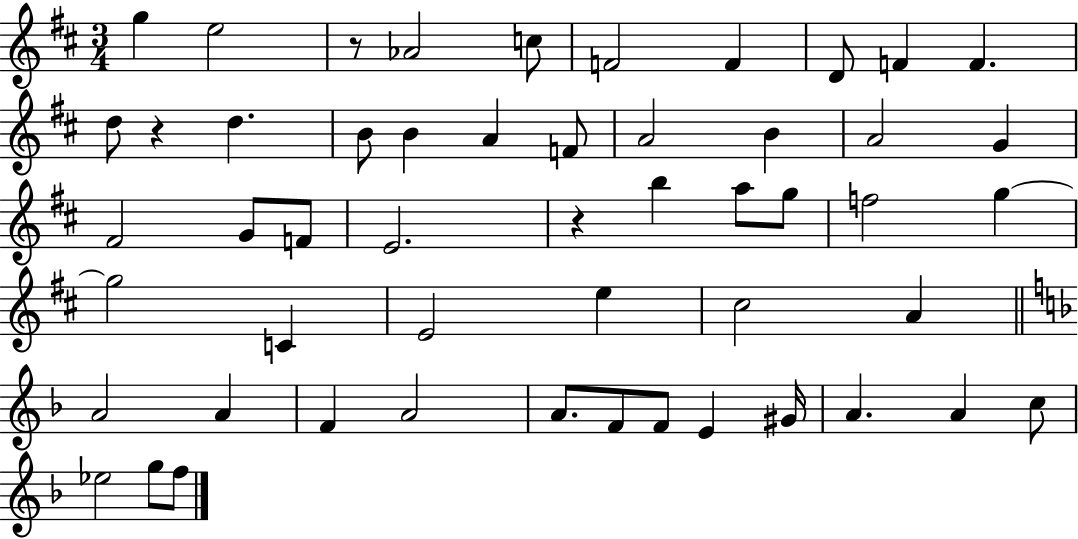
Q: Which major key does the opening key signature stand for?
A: D major